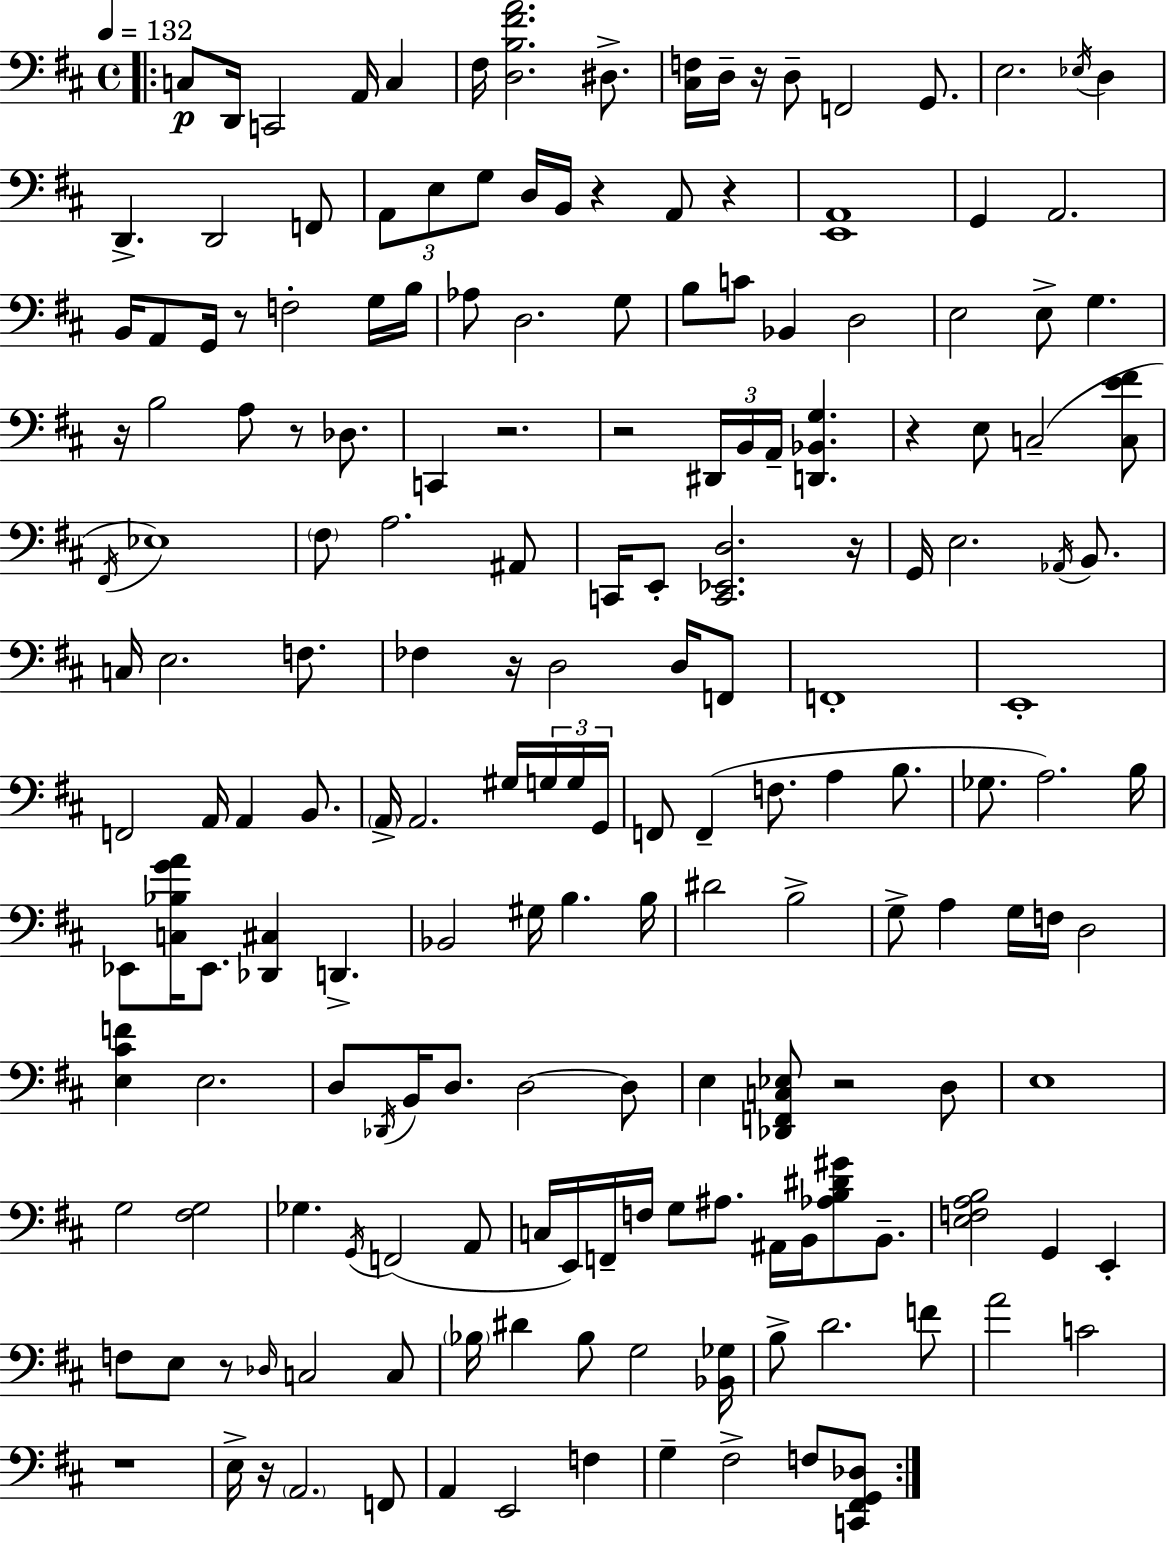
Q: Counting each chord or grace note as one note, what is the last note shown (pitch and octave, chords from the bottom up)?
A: [C2,F#2,G2,Db3]